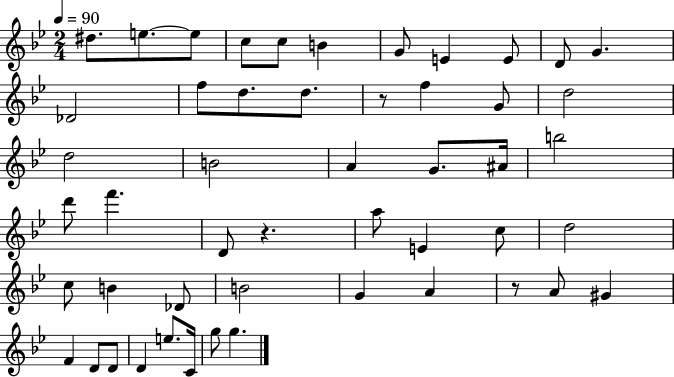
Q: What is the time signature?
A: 2/4